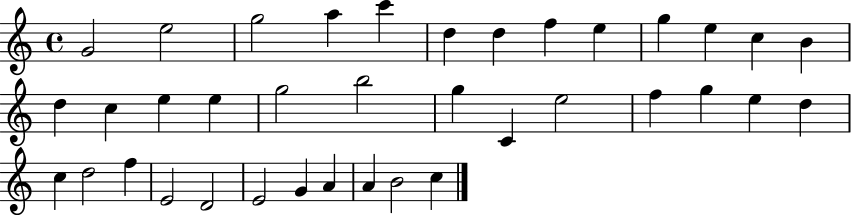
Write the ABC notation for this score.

X:1
T:
M:C
L:1/8
K:C
G4 e4 | g4 a2 c'2 | d2 d2 f2 e2 | g2 e2 c2 B2 |
d2 c2 e2 e2 | g4 b4 | g2 C2 e4 | f2 g2 e2 d2 |
c2 d4 f2 | E4 D4 | E4 G2 A2 | A2 B4 c2 |]